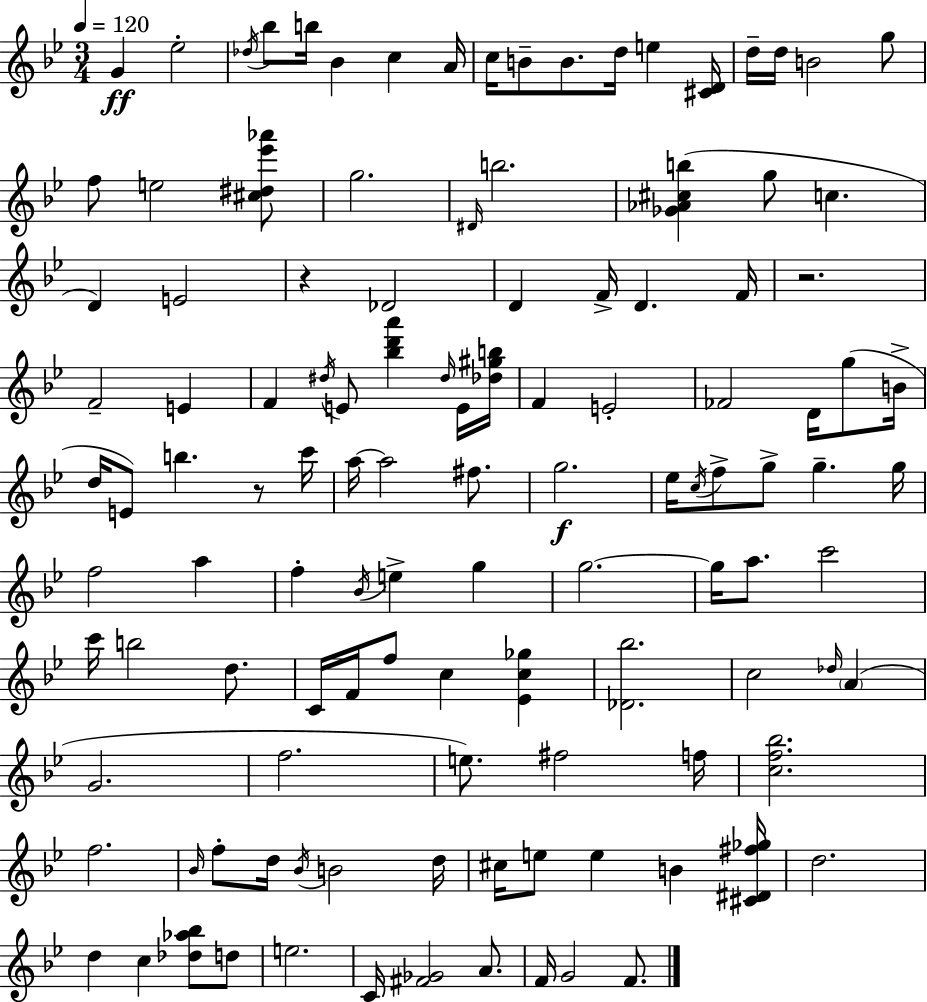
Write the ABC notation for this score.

X:1
T:
M:3/4
L:1/8
Q:1/4=120
K:Bb
!ff!G2 .e4 | {/_d/2} b =b/2 _B2 c2 A/2 | c/2 !tenuto!=B =B3/2 d/2 =e2 [^CD]/2 | !tenuto!d/2 d/2 =B4 g |
f =e4 [^c^d_e'_a'] | g6 | {^D/2} =b6 | ([_G_A^c=b]2 =g =c3 |
D2) =E4 | z2 _D4 | D2 !accent!F/2 D3 F/2 | z6 |
!tenuto!F4 =E2 | F2 {/^d/2} =E [b=d'a']2 {^d/2} =E/2 [_d^g=b]/2 | F2 .=E4 | _F4 D/2 (g !accent!=B/2 |
d/2 =E) =b3 z c'/2 | a/2- a4 ^f3/2 | !f!g6 | e/2 {/c/2} !accent!f !accent!g !tenuto!g3 g/2 |
f4 a2 | .f2 {/B/2} !accent!=e2 g2 | g6- | g/2 a3/2 c'4 |
c'/2 =b4 d3/2 | C/2 F/2 f c2 [Ec_g]2 | [_Db]6 | c4 {_d/2} (A2 |
G6 | f6 | =e3/2) ^f4 =f/2 | [cfb]6 |
f6 | {B/2} .f d/2 {/B/2} =B4 d/2 | ^c/2 =e =e2 =B2 [^C^D^f_g]/2 | d6 |
d2 c2 [_d_ab] =d | =e6 | C/2 [^F_G]4 A3/2 | F/2 G4 F3/2 |]